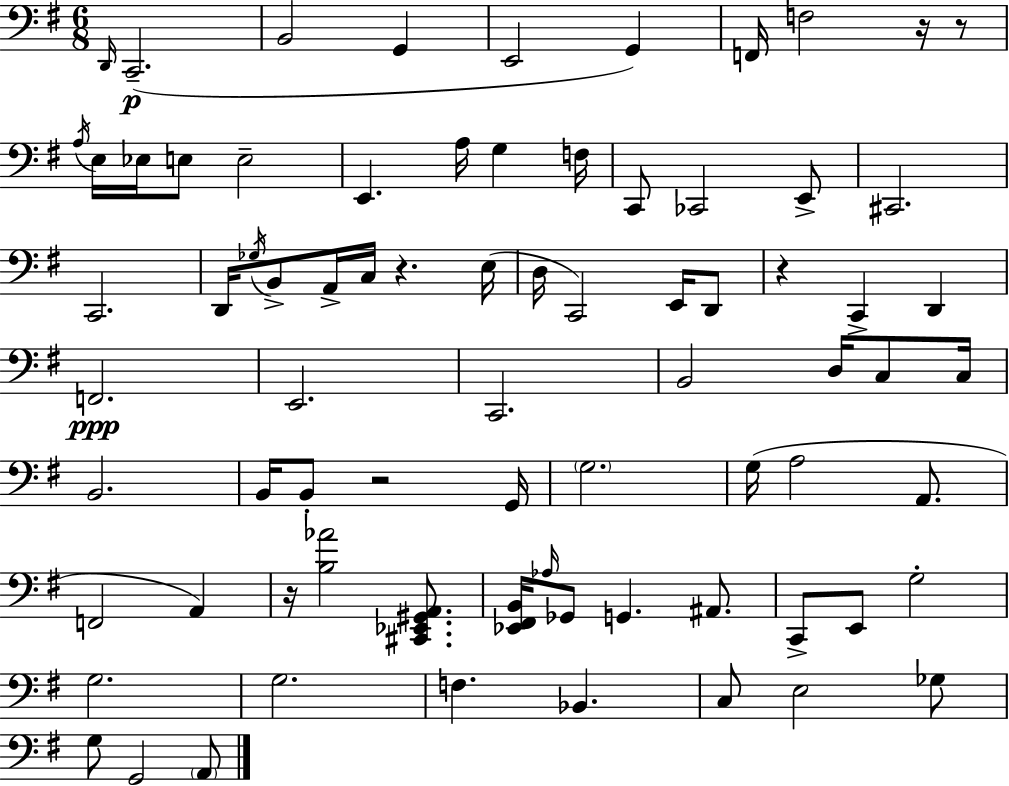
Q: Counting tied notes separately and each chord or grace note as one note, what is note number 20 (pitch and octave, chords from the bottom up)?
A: E2